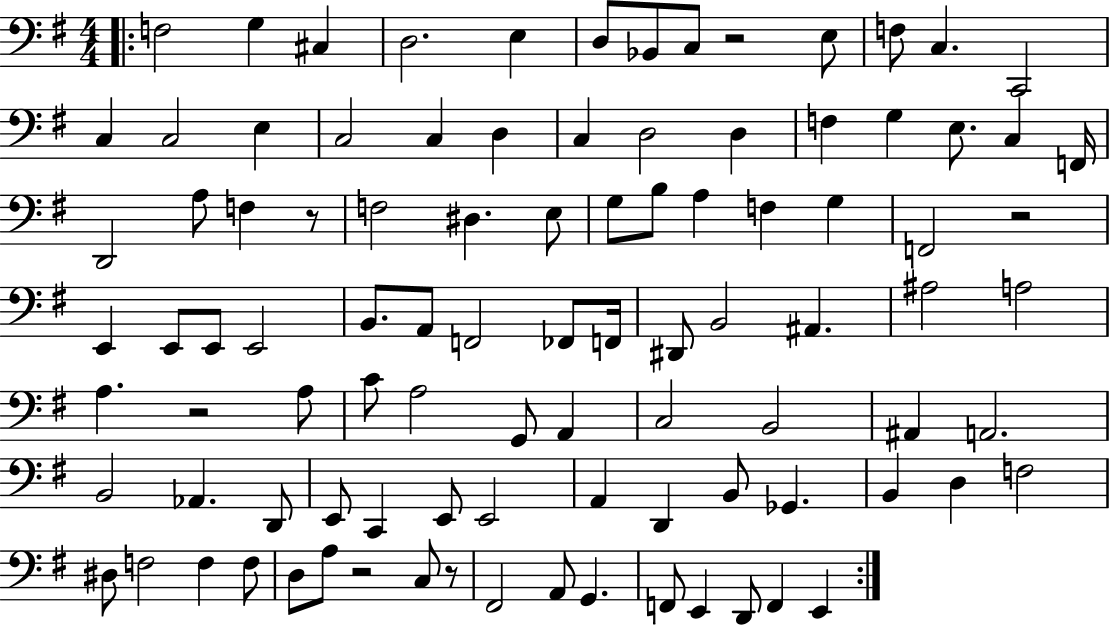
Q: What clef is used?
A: bass